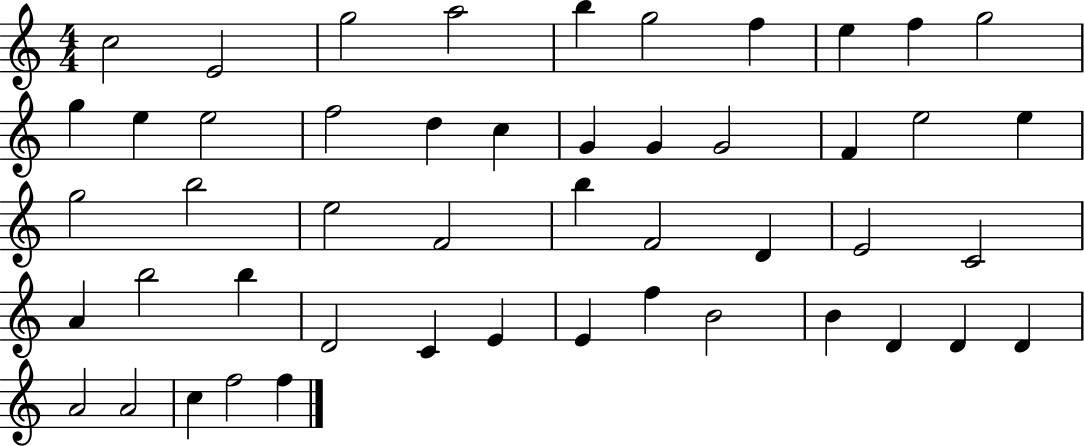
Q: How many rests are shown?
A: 0